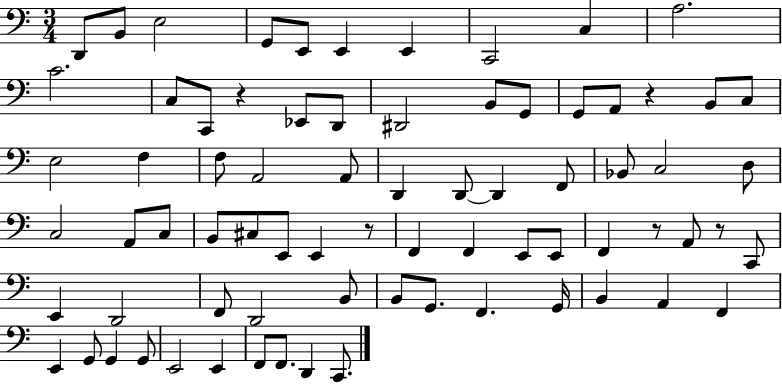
D2/e B2/e E3/h G2/e E2/e E2/q E2/q C2/h C3/q A3/h. C4/h. C3/e C2/e R/q Eb2/e D2/e D#2/h B2/e G2/e G2/e A2/e R/q B2/e C3/e E3/h F3/q F3/e A2/h A2/e D2/q D2/e D2/q F2/e Bb2/e C3/h D3/e C3/h A2/e C3/e B2/e C#3/e E2/e E2/q R/e F2/q F2/q E2/e E2/e F2/q R/e A2/e R/e C2/e E2/q D2/h F2/e D2/h B2/e B2/e G2/e. F2/q. G2/s B2/q A2/q F2/q E2/q G2/e G2/q G2/e E2/h E2/q F2/e F2/e. D2/q C2/e.